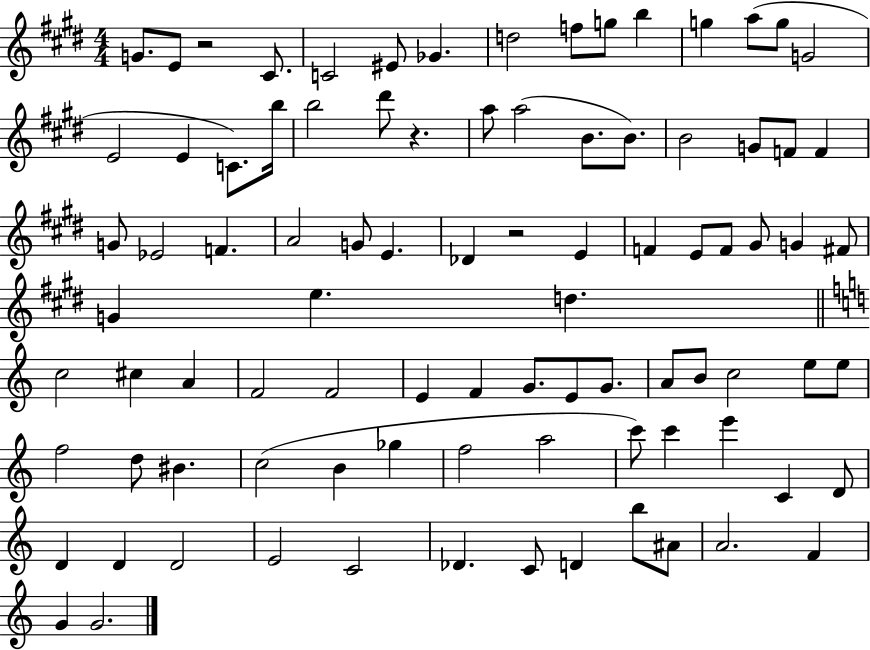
G4/e. E4/e R/h C#4/e. C4/h E#4/e Gb4/q. D5/h F5/e G5/e B5/q G5/q A5/e G5/e G4/h E4/h E4/q C4/e. B5/s B5/h D#6/e R/q. A5/e A5/h B4/e. B4/e. B4/h G4/e F4/e F4/q G4/e Eb4/h F4/q. A4/h G4/e E4/q. Db4/q R/h E4/q F4/q E4/e F4/e G#4/e G4/q F#4/e G4/q E5/q. D5/q. C5/h C#5/q A4/q F4/h F4/h E4/q F4/q G4/e. E4/e G4/e. A4/e B4/e C5/h E5/e E5/e F5/h D5/e B#4/q. C5/h B4/q Gb5/q F5/h A5/h C6/e C6/q E6/q C4/q D4/e D4/q D4/q D4/h E4/h C4/h Db4/q. C4/e D4/q B5/e A#4/e A4/h. F4/q G4/q G4/h.